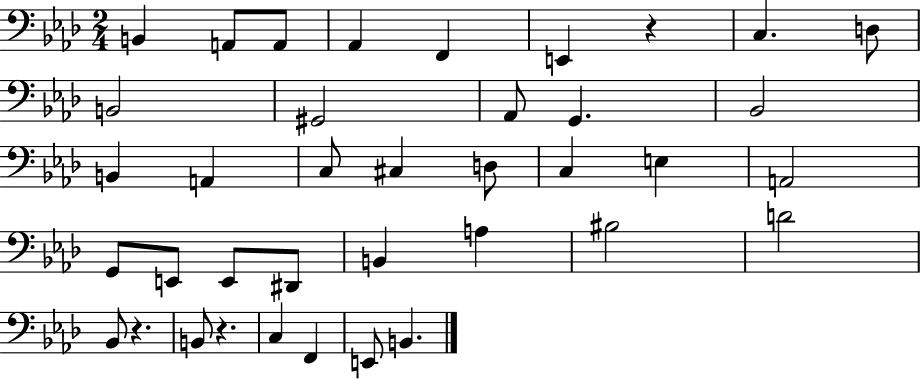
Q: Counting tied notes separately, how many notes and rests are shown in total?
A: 38